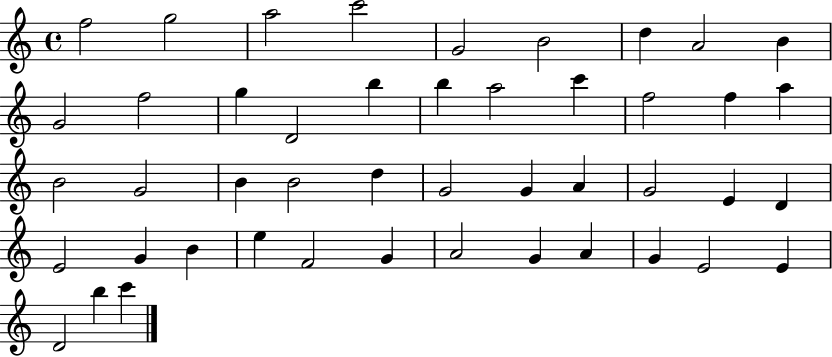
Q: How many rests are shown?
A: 0